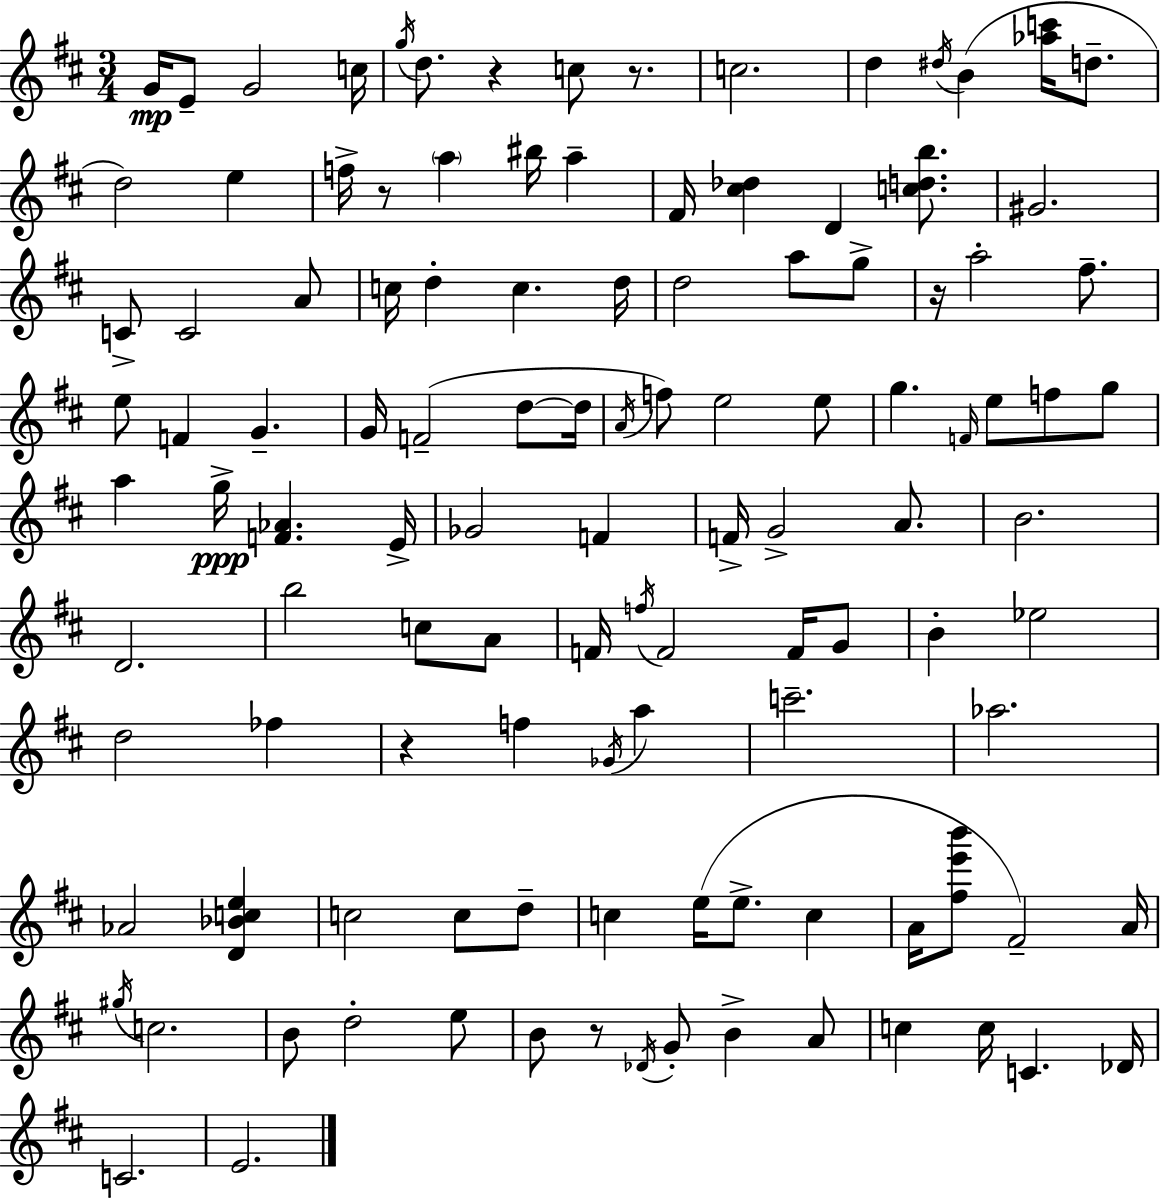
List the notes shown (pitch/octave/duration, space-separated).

G4/s E4/e G4/h C5/s {G5/s} D5/e. R/q C5/e R/e. C5/h. D5/q {D#5/s} B4/q [Ab5,C6]/s D5/e. D5/h E5/q F5/s R/e A5/q B#5/s A5/q F#4/s [C#5,Db5]/q D4/q [C5,D5,B5]/e. G#4/h. C4/e C4/h A4/e C5/s D5/q C5/q. D5/s D5/h A5/e G5/e R/s A5/h F#5/e. E5/e F4/q G4/q. G4/s F4/h D5/e D5/s {A4/s} F5/e E5/h E5/e G5/q. {F4/s} E5/e F5/e G5/e A5/q G5/s [F4,Ab4]/q. E4/s Gb4/h F4/q F4/s G4/h A4/e. B4/h. D4/h. B5/h C5/e A4/e F4/s {F5/s} F4/h F4/s G4/e B4/q Eb5/h D5/h Fb5/q R/q F5/q {Gb4/s} A5/q C6/h. Ab5/h. Ab4/h [D4,Bb4,C5,E5]/q C5/h C5/e D5/e C5/q E5/s E5/e. C5/q A4/s [F#5,E6,B6]/e F#4/h A4/s {G#5/s} C5/h. B4/e D5/h E5/e B4/e R/e {Db4/s} G4/e B4/q A4/e C5/q C5/s C4/q. Db4/s C4/h. E4/h.